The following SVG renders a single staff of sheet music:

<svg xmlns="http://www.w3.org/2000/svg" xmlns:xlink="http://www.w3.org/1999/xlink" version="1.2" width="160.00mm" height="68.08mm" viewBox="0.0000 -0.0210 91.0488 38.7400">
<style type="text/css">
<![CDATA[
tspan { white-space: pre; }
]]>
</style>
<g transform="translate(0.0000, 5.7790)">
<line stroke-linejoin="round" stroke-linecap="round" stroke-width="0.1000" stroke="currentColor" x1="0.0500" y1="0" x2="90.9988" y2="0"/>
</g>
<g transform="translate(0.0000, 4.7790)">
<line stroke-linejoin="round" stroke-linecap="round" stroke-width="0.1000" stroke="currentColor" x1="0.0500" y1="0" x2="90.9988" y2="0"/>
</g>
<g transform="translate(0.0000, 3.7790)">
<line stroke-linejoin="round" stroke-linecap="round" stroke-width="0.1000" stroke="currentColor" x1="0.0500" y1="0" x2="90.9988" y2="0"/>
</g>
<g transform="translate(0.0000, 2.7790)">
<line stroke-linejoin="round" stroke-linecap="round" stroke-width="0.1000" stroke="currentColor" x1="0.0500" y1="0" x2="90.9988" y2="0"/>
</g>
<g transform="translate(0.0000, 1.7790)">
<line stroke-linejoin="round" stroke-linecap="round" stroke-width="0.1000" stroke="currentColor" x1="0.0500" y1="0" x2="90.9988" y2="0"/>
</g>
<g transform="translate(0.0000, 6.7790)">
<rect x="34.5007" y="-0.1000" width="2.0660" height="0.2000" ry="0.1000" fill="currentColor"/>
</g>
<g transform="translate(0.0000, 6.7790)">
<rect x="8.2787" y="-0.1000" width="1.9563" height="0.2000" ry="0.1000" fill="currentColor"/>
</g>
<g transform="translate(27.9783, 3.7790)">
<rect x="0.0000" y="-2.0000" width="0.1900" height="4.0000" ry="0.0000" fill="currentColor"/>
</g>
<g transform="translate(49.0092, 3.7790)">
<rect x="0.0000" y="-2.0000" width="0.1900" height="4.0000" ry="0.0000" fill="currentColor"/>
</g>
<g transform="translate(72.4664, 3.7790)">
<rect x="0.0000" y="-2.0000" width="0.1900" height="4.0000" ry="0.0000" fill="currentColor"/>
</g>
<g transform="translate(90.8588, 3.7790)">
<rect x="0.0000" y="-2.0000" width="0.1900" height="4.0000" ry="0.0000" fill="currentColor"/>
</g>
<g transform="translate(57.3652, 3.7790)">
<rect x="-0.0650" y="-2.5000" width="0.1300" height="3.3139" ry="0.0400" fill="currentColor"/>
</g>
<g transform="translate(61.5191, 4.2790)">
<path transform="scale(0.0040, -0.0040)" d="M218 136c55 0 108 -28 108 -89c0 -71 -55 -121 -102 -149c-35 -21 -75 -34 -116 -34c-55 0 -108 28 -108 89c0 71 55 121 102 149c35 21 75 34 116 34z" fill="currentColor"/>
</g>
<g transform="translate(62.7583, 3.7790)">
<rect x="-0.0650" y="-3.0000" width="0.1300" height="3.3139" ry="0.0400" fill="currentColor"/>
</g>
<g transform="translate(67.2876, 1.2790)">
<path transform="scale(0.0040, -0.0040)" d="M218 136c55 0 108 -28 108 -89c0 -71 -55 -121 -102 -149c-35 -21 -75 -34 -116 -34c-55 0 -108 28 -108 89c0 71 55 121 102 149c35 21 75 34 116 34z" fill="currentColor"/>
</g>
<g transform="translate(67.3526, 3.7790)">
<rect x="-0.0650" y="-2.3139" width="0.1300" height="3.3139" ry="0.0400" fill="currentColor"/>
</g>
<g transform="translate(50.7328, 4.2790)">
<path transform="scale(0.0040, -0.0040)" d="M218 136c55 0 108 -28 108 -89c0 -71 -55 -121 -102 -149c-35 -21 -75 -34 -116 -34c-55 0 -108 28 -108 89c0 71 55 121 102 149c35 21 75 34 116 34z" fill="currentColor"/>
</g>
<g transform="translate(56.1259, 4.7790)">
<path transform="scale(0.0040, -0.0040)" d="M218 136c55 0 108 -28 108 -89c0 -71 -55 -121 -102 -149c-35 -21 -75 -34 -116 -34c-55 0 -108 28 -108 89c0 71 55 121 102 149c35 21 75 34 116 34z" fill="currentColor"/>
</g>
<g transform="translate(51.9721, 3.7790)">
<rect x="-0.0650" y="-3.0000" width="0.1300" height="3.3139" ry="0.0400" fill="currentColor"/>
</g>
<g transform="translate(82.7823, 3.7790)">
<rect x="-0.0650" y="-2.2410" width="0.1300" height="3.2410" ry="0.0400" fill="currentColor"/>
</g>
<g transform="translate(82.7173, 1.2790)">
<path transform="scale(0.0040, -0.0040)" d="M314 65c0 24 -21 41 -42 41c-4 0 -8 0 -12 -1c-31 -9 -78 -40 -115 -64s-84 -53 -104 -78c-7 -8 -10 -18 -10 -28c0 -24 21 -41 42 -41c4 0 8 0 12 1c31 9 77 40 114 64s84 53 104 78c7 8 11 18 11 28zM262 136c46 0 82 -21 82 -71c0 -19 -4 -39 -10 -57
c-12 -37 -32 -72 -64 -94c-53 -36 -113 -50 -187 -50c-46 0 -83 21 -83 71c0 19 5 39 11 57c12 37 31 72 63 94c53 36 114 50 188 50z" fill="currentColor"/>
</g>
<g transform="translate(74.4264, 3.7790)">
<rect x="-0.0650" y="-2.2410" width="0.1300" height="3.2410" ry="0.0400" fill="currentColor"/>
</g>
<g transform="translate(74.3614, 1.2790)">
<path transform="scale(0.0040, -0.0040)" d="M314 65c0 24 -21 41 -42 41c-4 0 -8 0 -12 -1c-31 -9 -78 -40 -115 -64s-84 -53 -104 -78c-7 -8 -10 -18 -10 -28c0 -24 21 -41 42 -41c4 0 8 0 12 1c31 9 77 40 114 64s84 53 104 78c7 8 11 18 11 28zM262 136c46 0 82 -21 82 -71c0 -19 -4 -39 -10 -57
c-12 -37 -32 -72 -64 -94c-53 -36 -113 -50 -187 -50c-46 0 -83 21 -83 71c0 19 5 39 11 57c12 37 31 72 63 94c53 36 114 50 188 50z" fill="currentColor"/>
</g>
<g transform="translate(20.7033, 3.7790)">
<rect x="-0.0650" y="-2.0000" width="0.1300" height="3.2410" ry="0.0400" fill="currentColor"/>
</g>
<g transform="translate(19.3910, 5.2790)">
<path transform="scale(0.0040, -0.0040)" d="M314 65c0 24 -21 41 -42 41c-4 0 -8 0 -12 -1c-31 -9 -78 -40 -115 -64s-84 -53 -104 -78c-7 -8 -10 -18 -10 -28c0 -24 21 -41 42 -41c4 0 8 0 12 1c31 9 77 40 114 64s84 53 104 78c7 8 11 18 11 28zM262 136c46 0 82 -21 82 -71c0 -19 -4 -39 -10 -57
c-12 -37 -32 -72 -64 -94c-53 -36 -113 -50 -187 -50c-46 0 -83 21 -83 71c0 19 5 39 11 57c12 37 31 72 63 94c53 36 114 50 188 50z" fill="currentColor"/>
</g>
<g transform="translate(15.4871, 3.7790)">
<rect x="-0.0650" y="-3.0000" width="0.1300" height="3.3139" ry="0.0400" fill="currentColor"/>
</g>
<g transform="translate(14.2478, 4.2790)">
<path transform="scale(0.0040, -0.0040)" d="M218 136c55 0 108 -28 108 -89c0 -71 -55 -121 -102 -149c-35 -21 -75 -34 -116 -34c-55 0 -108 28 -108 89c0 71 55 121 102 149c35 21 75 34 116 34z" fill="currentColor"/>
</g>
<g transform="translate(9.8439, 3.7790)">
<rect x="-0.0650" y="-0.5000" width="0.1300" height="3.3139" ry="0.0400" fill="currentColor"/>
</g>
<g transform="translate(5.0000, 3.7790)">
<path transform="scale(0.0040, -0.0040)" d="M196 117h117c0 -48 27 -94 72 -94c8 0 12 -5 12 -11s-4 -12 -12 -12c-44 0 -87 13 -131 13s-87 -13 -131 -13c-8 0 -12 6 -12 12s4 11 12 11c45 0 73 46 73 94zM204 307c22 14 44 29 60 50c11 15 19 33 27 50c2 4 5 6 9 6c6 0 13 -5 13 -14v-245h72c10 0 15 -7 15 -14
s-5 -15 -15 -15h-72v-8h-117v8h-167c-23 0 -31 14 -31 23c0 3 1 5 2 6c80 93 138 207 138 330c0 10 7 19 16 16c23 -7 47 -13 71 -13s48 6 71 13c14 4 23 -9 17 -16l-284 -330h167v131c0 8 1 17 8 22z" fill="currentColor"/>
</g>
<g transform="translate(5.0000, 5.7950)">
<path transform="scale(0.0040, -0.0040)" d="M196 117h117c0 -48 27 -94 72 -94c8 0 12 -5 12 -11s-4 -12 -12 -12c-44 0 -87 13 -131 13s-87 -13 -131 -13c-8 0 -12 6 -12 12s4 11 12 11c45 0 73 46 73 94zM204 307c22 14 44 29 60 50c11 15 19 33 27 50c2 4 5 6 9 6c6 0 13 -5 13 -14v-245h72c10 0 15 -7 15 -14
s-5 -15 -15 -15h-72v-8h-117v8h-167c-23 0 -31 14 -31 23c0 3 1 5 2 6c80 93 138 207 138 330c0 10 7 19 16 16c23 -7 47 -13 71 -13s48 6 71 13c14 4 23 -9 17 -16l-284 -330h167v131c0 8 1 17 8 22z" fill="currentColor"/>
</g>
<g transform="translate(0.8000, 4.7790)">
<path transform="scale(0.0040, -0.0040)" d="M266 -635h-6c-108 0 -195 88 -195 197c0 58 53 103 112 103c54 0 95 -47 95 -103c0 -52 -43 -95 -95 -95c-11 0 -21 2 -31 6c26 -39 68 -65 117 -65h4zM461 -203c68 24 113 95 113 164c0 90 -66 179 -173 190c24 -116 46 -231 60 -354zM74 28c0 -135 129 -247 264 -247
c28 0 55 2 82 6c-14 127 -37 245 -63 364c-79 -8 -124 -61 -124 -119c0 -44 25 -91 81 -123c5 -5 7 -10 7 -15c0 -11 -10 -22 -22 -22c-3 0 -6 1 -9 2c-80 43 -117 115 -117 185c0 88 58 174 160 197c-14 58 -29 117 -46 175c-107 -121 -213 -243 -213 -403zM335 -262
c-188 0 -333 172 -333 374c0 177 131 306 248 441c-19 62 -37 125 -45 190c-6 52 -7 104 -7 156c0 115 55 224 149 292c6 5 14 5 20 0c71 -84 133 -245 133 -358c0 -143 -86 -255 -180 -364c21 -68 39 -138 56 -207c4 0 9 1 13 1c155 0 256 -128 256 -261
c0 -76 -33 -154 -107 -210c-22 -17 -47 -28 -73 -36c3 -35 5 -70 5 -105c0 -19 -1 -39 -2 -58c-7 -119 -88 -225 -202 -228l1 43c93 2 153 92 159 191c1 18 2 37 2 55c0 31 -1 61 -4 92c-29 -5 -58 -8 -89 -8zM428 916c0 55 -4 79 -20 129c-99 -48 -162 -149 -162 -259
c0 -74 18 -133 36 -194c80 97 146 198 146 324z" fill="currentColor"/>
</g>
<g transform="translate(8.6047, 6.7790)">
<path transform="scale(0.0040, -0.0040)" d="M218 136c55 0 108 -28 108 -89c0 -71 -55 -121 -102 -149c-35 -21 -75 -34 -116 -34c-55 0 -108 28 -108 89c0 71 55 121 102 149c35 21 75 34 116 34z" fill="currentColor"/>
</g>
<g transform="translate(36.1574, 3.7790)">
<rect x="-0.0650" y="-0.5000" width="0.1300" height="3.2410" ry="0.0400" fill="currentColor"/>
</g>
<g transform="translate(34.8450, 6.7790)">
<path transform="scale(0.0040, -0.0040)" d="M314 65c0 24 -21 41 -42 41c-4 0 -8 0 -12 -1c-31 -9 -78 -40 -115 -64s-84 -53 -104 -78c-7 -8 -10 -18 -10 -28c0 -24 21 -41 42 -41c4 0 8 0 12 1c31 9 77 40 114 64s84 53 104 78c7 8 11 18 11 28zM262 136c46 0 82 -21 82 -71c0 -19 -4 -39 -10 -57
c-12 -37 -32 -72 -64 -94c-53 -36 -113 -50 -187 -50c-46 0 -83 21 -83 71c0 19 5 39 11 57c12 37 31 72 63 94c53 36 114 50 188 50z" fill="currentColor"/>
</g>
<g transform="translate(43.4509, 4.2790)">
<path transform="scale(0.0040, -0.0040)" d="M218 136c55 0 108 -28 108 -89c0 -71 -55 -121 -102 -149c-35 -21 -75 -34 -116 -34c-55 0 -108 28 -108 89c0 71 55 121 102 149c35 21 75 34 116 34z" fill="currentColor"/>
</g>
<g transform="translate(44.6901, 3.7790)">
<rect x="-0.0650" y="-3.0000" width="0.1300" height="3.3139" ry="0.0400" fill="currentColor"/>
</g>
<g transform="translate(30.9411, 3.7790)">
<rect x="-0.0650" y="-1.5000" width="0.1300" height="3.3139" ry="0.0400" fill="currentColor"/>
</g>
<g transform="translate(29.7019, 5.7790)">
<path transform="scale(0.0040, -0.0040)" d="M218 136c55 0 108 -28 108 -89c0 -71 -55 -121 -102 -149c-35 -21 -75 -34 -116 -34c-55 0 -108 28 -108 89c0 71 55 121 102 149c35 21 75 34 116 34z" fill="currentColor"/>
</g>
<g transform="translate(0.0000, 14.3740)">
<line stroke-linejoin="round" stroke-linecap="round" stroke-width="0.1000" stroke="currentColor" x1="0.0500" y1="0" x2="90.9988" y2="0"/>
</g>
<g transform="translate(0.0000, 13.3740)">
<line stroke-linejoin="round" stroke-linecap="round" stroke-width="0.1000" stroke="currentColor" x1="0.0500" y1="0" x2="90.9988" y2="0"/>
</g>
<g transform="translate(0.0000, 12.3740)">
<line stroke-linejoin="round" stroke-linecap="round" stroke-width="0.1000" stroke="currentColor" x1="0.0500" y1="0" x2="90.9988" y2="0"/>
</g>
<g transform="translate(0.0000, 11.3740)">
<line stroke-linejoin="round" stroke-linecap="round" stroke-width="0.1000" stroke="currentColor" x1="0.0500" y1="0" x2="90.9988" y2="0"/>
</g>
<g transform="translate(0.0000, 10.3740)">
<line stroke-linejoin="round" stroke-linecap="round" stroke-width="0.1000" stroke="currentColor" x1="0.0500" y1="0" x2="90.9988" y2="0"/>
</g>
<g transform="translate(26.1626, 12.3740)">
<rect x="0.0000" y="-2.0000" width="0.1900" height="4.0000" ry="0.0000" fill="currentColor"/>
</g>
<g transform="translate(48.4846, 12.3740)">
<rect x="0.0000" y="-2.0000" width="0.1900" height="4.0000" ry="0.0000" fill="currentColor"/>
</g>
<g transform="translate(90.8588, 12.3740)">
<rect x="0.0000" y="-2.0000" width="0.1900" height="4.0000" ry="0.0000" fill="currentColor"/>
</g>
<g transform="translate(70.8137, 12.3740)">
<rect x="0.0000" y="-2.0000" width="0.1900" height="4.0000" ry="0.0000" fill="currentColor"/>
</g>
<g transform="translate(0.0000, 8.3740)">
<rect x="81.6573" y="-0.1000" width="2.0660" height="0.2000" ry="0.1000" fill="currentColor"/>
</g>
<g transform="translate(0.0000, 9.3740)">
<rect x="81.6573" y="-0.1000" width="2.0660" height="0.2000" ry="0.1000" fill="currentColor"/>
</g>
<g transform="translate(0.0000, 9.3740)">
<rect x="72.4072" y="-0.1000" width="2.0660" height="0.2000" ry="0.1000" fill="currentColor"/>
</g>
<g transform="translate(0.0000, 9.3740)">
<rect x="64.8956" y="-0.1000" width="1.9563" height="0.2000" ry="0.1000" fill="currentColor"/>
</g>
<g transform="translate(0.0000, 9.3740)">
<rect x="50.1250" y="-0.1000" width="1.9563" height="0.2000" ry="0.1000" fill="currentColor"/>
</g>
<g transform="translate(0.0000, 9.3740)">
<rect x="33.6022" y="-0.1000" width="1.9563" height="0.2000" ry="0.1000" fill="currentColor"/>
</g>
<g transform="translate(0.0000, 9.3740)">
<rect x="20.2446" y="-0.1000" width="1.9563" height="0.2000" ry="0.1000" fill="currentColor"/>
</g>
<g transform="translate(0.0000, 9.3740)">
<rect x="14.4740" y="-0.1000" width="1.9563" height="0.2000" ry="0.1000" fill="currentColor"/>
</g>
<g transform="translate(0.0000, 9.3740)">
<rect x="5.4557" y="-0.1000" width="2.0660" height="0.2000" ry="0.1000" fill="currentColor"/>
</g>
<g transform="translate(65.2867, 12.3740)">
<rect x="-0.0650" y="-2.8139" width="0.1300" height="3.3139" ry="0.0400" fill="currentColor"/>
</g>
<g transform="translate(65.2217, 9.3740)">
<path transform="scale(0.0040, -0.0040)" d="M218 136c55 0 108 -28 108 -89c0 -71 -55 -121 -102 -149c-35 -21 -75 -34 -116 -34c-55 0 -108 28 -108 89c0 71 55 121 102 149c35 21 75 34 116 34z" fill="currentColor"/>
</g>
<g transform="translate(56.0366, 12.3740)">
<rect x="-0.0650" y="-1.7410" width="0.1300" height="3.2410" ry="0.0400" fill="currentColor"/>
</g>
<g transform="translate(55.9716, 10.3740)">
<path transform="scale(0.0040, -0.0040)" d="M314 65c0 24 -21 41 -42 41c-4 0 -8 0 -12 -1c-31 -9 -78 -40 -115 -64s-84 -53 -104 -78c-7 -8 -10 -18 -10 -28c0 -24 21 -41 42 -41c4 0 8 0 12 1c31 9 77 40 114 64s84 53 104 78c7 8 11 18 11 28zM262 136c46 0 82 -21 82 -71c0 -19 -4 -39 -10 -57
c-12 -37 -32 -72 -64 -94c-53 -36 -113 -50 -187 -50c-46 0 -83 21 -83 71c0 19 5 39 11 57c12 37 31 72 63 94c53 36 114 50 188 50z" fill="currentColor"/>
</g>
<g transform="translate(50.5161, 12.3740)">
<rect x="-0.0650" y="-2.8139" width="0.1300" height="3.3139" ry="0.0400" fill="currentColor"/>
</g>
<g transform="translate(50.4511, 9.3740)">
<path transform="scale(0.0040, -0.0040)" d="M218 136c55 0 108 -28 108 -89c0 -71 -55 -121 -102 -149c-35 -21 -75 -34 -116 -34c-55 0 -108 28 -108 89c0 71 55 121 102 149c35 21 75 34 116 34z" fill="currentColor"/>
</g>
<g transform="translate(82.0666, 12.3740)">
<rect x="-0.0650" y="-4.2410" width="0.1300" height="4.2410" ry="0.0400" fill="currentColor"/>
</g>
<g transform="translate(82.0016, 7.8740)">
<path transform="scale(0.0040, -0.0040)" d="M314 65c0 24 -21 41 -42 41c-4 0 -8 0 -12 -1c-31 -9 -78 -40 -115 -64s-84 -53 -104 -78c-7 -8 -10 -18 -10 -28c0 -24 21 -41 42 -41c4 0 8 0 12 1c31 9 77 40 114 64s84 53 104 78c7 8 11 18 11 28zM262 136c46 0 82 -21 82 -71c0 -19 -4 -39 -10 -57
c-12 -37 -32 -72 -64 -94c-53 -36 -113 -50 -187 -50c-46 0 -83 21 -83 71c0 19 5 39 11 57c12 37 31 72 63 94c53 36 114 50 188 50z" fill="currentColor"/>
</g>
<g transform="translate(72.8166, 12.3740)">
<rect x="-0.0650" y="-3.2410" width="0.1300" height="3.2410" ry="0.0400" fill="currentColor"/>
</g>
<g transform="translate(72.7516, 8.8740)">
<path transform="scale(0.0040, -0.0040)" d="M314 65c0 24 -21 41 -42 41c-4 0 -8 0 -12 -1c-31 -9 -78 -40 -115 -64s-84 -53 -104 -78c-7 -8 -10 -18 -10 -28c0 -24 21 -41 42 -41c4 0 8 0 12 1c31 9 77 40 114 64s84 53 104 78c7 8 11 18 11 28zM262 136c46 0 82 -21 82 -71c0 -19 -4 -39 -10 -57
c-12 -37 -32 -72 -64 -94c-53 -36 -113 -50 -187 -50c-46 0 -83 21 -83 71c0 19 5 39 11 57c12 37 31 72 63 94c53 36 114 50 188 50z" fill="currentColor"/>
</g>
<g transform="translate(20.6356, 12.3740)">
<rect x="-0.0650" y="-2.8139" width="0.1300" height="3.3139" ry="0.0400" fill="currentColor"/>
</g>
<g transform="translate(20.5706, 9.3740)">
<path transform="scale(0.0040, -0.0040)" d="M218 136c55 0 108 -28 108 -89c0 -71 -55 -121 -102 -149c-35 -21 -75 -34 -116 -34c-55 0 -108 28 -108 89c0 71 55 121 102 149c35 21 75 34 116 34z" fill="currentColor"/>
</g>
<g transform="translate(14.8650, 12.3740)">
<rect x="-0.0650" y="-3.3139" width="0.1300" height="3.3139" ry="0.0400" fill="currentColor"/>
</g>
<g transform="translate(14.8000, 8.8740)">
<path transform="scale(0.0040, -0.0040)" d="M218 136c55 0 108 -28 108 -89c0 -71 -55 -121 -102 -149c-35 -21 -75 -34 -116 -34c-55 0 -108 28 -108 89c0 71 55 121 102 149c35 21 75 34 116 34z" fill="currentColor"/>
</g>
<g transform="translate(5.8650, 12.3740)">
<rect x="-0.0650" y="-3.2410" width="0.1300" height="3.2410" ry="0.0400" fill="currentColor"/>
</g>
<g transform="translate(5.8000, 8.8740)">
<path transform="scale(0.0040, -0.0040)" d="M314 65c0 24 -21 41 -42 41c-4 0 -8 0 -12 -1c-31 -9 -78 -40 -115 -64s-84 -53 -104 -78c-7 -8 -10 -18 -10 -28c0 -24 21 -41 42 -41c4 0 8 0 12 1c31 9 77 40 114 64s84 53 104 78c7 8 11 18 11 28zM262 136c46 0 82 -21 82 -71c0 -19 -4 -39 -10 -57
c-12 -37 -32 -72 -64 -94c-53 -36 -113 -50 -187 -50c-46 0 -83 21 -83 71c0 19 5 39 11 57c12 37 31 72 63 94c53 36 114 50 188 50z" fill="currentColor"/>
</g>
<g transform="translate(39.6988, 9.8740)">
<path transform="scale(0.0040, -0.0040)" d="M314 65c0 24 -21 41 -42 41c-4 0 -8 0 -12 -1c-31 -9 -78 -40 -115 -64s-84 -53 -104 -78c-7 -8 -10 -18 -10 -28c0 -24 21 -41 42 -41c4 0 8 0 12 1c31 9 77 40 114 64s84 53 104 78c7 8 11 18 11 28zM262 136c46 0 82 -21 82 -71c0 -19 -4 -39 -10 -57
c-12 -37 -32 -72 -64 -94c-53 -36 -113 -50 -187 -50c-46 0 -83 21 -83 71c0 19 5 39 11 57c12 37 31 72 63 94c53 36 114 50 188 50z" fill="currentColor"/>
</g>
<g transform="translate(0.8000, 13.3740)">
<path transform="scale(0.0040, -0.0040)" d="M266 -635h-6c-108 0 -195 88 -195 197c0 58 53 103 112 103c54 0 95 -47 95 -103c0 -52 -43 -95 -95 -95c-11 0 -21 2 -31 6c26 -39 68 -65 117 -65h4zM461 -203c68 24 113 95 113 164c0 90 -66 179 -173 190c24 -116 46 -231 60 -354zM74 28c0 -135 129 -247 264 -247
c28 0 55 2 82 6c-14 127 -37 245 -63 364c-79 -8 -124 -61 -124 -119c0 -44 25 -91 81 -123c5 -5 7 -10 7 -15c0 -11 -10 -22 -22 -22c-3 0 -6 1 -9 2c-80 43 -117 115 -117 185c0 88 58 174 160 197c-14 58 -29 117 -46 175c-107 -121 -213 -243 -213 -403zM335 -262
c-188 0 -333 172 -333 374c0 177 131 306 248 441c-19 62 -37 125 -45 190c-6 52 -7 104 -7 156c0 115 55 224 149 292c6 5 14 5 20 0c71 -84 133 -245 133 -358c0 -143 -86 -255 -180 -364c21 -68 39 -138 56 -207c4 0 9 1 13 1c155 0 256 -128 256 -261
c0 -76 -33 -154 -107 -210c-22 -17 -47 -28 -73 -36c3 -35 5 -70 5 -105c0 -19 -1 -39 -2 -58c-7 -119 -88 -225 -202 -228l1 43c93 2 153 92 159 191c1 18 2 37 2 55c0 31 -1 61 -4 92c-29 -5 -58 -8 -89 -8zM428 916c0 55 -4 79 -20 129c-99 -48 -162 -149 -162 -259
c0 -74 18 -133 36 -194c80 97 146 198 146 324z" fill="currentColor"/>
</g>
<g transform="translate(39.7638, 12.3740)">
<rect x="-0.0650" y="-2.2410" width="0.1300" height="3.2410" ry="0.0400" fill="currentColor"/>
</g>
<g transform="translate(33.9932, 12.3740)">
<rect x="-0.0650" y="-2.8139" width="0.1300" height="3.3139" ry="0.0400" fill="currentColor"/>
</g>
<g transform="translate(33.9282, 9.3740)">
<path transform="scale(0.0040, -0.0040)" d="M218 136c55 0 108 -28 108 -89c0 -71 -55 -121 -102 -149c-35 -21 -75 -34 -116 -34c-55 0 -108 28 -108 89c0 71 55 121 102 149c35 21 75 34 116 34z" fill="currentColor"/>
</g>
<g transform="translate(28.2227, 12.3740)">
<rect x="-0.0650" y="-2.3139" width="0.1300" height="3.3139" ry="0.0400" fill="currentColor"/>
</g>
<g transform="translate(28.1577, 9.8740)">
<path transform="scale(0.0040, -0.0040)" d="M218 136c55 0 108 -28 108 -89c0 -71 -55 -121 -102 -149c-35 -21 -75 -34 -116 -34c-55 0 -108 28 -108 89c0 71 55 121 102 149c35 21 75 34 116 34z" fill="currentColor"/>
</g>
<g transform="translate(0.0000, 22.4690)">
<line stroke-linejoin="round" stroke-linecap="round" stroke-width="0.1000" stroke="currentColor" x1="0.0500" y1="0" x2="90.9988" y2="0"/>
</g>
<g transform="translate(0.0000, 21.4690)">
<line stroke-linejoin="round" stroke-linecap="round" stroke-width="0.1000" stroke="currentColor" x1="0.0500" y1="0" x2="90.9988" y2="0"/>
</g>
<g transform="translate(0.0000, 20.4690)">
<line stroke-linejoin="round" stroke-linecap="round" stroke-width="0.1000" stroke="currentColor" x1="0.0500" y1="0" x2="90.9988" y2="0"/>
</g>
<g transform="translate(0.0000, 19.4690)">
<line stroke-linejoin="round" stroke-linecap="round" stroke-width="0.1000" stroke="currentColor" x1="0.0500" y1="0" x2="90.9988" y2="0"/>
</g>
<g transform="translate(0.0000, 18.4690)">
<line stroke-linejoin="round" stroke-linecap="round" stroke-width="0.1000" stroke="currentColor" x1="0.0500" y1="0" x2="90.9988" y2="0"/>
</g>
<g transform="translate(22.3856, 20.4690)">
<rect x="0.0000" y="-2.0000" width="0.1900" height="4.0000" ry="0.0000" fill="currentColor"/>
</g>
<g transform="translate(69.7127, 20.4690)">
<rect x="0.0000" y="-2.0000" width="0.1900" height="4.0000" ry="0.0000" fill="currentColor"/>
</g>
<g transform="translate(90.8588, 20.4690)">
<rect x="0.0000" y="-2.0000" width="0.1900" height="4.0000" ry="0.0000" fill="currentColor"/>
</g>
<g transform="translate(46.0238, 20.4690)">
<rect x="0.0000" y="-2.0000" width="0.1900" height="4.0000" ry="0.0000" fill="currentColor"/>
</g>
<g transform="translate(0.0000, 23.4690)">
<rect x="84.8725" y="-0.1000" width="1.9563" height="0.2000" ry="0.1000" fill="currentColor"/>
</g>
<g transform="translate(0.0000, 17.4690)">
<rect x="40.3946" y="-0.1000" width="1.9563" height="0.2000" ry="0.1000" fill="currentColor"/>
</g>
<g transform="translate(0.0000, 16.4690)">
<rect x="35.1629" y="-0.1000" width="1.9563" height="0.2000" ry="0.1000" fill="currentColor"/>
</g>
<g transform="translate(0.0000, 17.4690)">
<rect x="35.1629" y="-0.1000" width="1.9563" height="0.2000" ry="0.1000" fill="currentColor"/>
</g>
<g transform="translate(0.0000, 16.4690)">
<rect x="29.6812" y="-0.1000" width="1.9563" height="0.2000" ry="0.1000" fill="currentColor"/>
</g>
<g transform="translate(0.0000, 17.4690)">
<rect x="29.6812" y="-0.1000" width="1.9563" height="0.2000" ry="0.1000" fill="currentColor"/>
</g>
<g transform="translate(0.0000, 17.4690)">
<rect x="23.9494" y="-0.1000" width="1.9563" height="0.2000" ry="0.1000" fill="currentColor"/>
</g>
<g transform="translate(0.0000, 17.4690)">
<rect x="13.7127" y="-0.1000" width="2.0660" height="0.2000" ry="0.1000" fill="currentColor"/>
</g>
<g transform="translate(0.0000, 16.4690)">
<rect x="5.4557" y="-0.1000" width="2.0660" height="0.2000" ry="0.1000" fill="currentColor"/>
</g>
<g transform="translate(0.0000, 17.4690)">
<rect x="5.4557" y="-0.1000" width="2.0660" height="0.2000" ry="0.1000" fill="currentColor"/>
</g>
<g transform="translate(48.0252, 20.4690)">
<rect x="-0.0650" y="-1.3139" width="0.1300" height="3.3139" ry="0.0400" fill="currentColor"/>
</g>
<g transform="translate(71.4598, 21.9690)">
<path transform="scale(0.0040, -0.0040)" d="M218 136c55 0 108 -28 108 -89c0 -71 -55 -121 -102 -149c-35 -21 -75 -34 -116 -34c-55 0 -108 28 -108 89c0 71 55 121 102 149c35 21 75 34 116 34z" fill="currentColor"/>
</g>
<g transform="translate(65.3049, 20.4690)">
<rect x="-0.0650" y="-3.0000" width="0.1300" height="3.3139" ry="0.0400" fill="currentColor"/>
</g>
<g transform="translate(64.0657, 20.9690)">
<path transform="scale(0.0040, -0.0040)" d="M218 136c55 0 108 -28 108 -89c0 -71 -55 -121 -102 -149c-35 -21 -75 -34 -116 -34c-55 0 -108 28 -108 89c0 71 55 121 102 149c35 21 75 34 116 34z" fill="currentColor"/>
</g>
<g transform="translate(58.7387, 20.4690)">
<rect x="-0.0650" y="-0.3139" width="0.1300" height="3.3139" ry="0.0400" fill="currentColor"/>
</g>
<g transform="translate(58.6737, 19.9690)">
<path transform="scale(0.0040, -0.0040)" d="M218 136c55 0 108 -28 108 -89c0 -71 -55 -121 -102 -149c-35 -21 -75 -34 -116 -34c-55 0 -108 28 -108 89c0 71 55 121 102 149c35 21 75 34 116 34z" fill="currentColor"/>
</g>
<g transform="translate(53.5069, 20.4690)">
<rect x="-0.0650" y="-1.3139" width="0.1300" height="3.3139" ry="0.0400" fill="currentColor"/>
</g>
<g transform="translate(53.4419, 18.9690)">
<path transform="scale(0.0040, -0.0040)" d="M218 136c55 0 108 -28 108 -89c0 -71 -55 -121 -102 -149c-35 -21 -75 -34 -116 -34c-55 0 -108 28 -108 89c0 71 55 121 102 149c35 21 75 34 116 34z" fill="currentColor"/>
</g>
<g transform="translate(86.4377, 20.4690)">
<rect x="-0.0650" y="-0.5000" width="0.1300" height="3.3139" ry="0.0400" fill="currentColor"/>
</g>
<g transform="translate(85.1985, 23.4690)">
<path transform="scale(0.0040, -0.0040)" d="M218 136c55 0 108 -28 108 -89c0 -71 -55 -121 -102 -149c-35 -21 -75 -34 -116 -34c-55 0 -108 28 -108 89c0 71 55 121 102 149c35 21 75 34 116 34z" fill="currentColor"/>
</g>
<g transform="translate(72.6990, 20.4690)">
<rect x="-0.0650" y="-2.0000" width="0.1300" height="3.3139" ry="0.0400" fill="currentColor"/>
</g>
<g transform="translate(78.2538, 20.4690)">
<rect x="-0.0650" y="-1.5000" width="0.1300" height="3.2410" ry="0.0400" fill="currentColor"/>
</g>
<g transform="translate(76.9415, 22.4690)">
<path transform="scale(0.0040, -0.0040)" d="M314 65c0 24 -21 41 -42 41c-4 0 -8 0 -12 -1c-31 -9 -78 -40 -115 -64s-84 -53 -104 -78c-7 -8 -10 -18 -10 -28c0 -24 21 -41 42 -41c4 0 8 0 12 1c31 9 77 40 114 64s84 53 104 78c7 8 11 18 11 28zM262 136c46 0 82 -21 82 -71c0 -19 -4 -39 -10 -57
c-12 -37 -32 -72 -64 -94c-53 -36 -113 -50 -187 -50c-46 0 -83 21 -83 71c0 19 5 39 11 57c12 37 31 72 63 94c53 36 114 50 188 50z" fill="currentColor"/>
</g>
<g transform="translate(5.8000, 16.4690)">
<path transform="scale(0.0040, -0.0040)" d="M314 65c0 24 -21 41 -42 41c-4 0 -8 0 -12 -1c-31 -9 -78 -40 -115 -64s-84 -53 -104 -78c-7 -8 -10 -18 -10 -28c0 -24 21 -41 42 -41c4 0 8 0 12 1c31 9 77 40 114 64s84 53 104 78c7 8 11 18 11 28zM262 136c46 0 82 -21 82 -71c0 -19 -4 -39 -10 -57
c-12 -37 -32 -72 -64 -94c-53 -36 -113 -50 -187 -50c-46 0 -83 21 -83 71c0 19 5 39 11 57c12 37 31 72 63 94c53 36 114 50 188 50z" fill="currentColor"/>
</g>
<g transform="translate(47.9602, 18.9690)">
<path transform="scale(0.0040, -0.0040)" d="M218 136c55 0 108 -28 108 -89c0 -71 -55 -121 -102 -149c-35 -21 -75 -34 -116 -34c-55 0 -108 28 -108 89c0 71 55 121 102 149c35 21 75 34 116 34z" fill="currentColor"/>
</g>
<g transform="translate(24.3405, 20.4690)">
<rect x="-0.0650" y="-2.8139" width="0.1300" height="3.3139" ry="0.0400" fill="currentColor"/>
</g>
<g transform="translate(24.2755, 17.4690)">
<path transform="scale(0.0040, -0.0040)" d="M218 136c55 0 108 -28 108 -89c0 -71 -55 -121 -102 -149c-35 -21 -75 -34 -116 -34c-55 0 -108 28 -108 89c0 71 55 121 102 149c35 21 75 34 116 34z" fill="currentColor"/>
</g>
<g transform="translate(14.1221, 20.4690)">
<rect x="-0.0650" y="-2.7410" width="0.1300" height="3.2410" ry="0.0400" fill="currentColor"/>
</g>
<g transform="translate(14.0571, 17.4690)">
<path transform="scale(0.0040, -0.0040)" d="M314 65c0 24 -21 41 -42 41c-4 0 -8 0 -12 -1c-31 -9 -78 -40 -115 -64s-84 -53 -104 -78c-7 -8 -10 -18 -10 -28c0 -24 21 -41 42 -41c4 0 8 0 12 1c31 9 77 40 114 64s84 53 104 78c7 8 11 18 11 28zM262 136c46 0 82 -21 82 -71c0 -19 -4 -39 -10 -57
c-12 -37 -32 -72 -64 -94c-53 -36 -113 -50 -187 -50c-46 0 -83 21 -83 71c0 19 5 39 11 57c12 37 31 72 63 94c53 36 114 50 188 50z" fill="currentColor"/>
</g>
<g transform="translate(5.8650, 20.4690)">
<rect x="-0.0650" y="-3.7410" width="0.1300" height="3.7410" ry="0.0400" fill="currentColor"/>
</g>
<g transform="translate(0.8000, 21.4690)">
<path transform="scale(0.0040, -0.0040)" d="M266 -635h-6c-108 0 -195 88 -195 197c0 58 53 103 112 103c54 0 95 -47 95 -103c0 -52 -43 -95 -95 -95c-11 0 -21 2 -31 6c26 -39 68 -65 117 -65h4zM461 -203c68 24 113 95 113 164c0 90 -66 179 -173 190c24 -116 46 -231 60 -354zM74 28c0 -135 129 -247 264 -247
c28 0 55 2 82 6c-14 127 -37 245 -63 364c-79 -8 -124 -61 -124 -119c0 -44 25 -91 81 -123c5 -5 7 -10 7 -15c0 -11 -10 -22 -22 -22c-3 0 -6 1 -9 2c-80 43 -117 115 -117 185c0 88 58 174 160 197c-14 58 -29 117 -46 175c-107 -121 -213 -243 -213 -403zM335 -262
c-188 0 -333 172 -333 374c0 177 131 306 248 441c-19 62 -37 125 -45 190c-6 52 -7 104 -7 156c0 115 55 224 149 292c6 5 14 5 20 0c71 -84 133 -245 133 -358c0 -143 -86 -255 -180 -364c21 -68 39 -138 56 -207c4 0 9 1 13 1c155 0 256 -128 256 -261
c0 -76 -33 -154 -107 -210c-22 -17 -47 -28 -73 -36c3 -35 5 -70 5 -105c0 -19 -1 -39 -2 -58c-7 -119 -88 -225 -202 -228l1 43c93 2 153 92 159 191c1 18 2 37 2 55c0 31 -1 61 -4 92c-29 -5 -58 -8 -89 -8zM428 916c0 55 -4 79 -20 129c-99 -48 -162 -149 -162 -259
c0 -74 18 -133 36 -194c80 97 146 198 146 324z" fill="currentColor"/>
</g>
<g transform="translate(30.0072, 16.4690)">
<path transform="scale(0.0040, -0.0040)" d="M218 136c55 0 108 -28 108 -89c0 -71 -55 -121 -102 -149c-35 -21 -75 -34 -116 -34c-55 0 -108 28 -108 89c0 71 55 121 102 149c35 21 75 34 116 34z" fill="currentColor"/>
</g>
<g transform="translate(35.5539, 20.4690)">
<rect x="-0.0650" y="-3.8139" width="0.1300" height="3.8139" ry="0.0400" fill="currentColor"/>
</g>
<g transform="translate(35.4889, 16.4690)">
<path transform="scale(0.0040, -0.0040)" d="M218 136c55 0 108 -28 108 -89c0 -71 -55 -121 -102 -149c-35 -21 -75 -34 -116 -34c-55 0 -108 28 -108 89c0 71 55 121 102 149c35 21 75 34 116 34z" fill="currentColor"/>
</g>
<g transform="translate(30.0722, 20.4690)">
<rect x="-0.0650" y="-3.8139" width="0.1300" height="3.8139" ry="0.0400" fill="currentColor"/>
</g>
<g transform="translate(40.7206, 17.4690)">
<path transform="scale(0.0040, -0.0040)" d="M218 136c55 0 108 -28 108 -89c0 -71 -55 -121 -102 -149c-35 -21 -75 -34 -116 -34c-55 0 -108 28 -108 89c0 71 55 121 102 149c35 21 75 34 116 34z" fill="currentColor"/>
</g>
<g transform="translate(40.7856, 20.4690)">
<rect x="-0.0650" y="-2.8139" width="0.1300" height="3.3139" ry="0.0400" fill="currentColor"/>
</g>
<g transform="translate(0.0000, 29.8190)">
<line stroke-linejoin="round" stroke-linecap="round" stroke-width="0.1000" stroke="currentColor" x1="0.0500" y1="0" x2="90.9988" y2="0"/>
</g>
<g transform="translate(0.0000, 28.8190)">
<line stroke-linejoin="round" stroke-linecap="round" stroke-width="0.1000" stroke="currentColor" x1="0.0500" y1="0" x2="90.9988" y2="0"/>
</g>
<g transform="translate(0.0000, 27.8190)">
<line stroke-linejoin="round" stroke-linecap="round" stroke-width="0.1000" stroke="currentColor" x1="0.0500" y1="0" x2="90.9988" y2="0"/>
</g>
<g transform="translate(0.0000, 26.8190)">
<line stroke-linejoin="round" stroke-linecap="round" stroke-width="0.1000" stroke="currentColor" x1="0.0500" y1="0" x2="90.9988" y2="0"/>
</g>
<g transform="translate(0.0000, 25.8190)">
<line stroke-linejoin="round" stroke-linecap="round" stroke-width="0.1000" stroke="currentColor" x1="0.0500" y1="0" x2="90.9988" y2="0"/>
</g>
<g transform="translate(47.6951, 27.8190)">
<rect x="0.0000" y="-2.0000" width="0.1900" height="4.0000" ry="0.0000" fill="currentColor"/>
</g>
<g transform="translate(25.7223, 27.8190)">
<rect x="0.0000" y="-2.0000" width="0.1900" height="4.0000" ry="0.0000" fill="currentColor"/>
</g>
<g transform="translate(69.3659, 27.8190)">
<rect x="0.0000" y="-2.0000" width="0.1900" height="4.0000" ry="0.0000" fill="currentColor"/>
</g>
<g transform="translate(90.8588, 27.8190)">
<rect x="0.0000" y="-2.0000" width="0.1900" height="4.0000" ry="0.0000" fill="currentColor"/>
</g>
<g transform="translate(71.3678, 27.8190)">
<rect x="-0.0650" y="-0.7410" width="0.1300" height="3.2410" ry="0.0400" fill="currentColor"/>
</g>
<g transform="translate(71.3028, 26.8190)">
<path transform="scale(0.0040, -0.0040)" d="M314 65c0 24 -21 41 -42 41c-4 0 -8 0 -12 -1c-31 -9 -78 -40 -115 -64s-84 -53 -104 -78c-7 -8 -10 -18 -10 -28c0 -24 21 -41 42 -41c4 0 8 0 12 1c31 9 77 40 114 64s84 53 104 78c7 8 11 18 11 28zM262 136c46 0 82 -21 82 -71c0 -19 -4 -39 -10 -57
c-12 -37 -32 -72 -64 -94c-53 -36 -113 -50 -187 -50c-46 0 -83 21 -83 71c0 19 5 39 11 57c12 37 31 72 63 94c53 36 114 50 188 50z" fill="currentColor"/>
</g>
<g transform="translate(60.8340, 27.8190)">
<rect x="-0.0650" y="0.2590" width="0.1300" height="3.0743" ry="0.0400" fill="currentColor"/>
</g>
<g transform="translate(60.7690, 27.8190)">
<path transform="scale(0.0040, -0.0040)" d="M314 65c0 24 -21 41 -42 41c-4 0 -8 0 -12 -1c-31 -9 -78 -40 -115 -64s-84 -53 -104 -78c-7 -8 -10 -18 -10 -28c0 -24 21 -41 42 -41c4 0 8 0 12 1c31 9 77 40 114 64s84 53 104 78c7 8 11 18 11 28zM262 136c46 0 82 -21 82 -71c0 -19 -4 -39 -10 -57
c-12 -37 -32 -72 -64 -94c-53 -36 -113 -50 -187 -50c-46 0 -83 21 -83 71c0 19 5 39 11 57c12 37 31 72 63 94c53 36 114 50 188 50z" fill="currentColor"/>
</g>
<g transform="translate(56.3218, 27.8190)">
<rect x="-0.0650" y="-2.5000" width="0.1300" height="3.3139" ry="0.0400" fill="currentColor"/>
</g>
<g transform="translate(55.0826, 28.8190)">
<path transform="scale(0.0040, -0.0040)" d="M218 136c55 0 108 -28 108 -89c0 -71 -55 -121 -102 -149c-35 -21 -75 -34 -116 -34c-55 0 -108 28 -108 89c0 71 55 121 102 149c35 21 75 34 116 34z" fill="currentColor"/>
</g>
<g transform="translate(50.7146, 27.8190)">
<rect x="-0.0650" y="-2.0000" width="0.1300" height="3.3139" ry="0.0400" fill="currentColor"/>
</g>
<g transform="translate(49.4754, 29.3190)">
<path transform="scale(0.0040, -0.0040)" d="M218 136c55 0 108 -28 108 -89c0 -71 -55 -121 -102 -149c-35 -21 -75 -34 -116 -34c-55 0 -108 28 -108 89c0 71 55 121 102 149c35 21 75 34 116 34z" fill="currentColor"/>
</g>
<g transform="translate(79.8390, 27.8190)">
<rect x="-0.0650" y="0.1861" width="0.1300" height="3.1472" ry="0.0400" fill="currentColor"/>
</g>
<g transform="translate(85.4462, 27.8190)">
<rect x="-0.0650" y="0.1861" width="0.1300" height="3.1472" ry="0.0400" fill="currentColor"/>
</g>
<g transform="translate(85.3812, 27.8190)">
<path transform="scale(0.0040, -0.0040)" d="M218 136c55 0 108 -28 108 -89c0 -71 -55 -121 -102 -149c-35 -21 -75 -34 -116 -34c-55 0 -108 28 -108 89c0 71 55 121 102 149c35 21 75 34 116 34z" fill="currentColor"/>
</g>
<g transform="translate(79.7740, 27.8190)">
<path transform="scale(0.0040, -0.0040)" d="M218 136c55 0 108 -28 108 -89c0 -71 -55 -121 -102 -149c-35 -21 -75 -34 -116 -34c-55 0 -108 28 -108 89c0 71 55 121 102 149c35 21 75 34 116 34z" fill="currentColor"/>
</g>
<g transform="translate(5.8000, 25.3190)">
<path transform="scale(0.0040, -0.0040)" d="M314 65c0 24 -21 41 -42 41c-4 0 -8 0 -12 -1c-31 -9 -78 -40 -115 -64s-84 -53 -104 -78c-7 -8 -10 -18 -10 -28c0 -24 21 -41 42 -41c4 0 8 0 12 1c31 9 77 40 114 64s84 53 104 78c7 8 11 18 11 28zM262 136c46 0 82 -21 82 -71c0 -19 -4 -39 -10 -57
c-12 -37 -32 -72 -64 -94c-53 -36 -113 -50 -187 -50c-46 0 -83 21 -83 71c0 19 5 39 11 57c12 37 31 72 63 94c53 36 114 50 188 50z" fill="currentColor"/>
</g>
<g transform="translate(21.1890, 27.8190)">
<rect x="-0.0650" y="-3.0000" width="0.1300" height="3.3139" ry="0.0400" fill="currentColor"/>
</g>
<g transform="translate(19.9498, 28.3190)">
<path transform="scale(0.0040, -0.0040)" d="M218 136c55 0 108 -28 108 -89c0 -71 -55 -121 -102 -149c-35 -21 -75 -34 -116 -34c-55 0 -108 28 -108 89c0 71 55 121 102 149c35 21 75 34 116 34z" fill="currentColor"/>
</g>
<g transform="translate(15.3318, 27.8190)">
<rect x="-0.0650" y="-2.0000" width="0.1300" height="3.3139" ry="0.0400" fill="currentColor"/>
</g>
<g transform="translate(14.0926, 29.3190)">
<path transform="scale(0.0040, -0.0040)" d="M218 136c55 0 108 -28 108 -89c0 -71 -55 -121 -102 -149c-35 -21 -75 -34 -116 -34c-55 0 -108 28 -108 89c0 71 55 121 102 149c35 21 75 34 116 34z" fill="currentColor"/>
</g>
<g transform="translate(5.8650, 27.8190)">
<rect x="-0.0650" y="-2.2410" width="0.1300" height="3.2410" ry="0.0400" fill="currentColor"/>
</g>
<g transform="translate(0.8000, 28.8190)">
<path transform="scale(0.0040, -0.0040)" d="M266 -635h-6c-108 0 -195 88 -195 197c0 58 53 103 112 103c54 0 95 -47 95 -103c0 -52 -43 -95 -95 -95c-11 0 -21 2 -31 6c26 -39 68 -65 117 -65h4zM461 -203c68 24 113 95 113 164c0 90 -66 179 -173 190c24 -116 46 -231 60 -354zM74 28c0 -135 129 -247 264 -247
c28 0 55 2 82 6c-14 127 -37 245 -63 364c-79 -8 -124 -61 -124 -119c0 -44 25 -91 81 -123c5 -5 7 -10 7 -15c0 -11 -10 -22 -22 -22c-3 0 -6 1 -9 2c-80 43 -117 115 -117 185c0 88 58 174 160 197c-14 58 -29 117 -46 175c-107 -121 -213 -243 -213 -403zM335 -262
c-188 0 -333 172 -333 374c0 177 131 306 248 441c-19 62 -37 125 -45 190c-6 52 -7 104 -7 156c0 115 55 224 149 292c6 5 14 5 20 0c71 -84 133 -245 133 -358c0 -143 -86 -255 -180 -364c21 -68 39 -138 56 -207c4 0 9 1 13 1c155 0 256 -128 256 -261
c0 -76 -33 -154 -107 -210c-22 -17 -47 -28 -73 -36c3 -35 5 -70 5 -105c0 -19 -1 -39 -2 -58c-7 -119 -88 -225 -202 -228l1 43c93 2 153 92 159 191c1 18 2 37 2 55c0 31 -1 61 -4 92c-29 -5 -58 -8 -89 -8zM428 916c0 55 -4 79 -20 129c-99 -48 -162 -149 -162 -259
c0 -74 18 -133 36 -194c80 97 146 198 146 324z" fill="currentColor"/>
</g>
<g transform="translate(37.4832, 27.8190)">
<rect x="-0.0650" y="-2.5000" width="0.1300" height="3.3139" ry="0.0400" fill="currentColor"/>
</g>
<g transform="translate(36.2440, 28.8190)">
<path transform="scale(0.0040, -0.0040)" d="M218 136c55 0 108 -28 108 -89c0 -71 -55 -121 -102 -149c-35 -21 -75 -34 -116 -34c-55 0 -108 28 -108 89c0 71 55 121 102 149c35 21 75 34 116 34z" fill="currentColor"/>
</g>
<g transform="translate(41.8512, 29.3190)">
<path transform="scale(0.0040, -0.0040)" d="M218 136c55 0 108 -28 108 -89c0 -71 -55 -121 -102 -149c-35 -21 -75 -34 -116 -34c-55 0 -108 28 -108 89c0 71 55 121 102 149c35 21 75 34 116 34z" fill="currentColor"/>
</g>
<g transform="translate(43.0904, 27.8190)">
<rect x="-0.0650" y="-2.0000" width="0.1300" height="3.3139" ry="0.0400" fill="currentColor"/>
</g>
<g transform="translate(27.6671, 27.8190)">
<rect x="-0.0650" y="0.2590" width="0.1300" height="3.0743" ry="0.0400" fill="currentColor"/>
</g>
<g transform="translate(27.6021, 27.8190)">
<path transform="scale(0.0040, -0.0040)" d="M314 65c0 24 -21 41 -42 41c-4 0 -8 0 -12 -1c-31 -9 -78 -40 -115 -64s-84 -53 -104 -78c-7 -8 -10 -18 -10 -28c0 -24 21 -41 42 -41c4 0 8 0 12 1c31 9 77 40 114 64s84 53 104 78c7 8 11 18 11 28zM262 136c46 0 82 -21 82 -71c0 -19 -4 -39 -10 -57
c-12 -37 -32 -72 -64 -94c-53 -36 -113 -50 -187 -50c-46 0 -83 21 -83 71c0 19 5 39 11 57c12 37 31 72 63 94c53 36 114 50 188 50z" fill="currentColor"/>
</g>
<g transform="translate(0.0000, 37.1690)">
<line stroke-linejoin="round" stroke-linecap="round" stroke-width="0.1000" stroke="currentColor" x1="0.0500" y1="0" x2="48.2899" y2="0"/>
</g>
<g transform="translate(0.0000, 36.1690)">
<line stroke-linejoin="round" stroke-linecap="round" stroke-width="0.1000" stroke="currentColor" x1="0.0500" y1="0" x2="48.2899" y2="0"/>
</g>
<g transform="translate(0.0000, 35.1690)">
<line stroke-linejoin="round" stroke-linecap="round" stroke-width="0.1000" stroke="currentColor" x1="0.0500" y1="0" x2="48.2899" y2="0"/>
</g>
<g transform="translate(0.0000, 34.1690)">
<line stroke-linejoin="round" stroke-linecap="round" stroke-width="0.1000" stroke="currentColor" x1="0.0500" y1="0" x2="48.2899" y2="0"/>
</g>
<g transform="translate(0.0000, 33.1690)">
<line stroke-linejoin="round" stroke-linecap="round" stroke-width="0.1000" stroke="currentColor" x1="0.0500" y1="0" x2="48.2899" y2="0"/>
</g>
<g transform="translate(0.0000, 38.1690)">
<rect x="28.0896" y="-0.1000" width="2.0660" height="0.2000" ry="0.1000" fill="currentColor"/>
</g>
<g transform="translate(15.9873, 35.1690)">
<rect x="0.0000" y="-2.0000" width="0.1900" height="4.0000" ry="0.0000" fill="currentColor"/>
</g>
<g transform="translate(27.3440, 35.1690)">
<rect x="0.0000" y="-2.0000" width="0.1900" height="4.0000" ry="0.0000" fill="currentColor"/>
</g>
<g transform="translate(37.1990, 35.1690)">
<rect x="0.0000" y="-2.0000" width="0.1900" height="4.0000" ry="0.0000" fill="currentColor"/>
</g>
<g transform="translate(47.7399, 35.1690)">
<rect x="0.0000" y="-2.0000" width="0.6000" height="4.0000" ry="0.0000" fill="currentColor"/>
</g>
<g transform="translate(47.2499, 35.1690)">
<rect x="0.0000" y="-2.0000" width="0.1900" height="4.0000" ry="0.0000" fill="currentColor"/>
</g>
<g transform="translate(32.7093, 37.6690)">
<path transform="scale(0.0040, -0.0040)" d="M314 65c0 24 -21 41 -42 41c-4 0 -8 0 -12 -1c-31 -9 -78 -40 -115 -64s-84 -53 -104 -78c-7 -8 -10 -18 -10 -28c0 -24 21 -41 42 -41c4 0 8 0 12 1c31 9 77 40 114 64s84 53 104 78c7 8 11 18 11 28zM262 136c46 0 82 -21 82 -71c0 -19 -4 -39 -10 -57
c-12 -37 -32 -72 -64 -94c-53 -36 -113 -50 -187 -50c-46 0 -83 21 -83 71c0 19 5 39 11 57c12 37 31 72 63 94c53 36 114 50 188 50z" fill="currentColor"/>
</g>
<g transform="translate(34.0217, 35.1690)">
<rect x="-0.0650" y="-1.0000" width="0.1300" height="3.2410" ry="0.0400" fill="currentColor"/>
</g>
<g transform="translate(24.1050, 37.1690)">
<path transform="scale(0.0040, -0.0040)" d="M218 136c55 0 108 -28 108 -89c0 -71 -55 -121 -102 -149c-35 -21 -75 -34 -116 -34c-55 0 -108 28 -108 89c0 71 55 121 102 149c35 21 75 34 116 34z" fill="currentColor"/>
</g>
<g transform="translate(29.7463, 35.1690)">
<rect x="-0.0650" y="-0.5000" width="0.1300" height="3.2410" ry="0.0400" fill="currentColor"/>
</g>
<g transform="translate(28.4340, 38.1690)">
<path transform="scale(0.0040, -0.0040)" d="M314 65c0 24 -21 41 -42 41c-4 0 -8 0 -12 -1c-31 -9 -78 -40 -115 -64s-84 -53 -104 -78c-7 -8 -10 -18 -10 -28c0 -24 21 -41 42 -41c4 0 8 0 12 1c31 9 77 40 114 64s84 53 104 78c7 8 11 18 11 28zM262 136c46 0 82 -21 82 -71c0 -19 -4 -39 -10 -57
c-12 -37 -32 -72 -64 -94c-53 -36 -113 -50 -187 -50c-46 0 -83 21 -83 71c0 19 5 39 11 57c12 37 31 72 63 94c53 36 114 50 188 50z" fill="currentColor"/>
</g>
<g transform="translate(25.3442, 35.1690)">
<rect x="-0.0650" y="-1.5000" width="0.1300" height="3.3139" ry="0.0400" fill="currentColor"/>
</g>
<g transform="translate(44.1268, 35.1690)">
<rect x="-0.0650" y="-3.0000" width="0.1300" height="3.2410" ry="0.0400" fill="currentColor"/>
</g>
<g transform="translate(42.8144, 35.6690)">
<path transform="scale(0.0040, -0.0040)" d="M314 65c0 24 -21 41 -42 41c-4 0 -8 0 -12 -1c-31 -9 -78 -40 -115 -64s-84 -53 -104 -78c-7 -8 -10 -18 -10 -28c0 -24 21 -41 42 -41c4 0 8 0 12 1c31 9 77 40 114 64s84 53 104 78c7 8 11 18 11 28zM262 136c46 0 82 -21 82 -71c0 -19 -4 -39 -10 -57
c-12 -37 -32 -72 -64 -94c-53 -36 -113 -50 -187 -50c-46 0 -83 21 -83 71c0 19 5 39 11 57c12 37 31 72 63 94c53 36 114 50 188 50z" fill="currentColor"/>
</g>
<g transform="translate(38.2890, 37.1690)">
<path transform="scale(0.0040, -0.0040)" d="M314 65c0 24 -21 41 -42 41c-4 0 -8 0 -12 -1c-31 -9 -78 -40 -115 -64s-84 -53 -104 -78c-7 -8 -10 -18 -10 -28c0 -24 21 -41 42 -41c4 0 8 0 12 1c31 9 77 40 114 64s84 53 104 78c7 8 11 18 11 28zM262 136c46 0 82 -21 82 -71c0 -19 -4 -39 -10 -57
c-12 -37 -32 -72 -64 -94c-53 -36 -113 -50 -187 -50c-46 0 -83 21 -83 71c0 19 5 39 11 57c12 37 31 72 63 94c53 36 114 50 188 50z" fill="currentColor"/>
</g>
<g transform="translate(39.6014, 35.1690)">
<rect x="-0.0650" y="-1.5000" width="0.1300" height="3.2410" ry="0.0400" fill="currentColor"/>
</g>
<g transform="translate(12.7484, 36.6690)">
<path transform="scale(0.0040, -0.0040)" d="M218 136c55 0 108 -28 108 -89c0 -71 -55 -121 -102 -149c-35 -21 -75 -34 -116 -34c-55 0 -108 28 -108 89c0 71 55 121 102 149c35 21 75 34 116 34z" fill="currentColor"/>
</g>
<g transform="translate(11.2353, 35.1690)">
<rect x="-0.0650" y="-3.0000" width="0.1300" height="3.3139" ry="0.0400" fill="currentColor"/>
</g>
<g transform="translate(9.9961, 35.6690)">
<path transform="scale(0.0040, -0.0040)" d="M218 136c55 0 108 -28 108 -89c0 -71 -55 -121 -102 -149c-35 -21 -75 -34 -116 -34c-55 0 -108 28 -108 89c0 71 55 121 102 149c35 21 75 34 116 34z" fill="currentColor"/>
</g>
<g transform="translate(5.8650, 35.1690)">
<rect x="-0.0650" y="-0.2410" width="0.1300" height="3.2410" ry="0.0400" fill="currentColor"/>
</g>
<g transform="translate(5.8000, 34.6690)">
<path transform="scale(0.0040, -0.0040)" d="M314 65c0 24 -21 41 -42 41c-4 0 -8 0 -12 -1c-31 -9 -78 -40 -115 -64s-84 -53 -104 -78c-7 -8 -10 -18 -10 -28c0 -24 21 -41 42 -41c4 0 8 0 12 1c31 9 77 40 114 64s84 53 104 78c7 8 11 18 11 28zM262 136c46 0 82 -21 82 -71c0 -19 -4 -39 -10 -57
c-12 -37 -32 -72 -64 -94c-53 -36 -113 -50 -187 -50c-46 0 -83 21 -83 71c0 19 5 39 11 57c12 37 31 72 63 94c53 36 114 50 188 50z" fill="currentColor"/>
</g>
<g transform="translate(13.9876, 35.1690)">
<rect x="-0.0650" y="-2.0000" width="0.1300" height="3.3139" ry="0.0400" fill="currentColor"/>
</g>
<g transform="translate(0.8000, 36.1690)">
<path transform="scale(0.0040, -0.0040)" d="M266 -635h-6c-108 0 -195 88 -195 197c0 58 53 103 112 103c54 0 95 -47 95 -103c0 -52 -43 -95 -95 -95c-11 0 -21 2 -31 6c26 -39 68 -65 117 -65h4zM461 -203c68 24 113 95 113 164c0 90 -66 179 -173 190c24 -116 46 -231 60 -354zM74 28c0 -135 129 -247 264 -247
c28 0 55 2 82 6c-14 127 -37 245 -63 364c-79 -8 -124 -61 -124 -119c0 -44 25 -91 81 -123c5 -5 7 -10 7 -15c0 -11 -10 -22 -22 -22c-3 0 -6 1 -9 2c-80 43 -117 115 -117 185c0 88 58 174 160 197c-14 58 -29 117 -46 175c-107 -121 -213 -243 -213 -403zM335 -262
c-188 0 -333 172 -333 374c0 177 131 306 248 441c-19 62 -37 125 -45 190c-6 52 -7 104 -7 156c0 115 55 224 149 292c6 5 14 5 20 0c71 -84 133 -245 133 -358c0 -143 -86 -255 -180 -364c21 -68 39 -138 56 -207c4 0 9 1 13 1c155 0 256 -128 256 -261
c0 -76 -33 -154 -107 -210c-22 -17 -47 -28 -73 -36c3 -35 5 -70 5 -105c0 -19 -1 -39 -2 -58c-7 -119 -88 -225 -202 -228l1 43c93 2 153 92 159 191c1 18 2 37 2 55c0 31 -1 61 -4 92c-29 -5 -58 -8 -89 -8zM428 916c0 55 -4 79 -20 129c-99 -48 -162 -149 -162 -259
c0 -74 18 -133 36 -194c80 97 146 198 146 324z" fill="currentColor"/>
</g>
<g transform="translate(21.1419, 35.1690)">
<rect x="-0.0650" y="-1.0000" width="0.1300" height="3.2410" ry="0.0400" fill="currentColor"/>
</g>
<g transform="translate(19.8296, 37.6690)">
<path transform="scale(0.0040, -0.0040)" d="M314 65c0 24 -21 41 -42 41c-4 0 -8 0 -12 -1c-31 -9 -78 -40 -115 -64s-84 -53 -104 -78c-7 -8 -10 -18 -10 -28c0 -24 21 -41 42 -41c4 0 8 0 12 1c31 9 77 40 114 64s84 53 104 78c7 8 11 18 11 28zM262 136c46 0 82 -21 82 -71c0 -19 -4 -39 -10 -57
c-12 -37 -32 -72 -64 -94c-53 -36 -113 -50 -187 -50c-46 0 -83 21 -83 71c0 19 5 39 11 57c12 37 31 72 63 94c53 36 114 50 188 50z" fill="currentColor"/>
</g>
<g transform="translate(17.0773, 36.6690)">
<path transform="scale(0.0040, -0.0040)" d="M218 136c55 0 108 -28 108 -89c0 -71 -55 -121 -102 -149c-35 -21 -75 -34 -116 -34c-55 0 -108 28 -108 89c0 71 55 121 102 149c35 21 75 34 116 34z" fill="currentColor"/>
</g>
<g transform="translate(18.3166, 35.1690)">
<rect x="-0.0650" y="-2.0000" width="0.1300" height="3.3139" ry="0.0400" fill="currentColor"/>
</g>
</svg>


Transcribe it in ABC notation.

X:1
T:
M:4/4
L:1/8
K:C
C2 A2 F4 | E2 C4 A2 | A2 G2 A2 g2 | g4 g4 |
b4 b2 a2 | g2 a2 g4 | a2 f4 a2 | b4 d'4 |
c'4 a4 | a2 c'2 c'2 a2 | e2 e2 c2 A2 | F2 E4 C2 |
g4 F2 A2 | B4 G2 F2 | F2 G2 B4 | d4 B2 B2 |
c4 A2 F2 | F2 D4 E2 | C4 D4 | E4 A4 |]